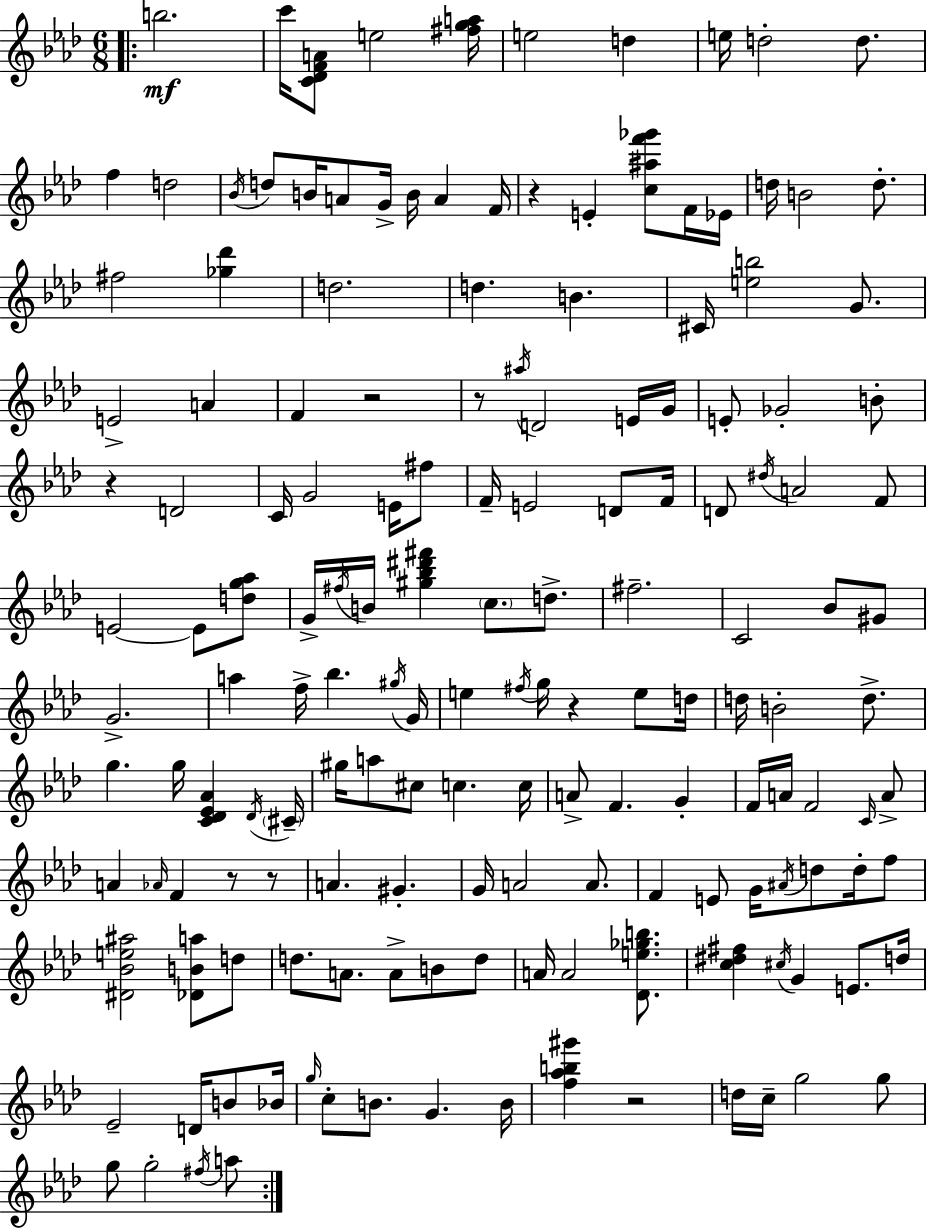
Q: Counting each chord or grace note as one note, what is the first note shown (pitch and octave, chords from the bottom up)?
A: B5